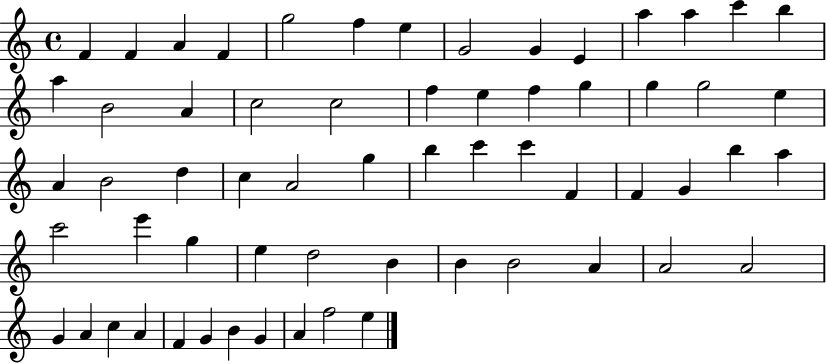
{
  \clef treble
  \time 4/4
  \defaultTimeSignature
  \key c \major
  f'4 f'4 a'4 f'4 | g''2 f''4 e''4 | g'2 g'4 e'4 | a''4 a''4 c'''4 b''4 | \break a''4 b'2 a'4 | c''2 c''2 | f''4 e''4 f''4 g''4 | g''4 g''2 e''4 | \break a'4 b'2 d''4 | c''4 a'2 g''4 | b''4 c'''4 c'''4 f'4 | f'4 g'4 b''4 a''4 | \break c'''2 e'''4 g''4 | e''4 d''2 b'4 | b'4 b'2 a'4 | a'2 a'2 | \break g'4 a'4 c''4 a'4 | f'4 g'4 b'4 g'4 | a'4 f''2 e''4 | \bar "|."
}